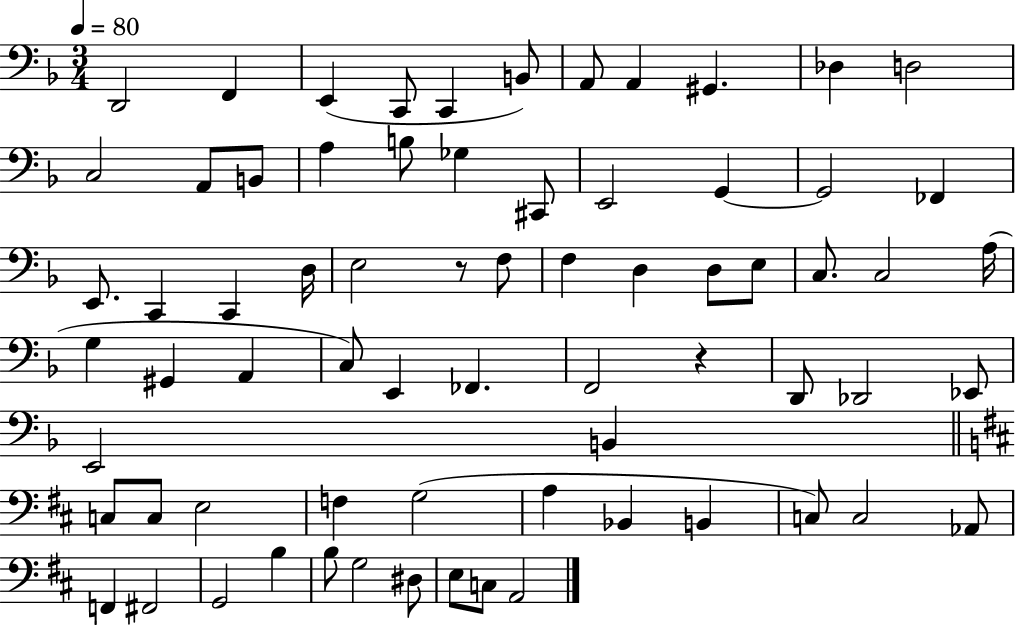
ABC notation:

X:1
T:
M:3/4
L:1/8
Q:1/4=80
K:F clef=bass
D,,4 F,,2 | (E,,2 C,, C,,2 =B,,) | A,, A,,2 ^G,,3 | _D,2 =D,4 |
C,4 A,, =B,, | A,2 =B, _G,2 ^C,, | E,,4 G,,2- | G,,4 _F,,2 |
E,,3/2 C,,2 C,,2 D,/2 | E,4 z F, | F,2 D,2 D, E, | C,3/2 C,4 (A,/2 |
G,2 ^G,,2 A,,2 | C,) E,,2 _F,,3 | F,,4 z2 | D,, _D,,4 _E,, |
E,,4 =B,,2 ||
K:D clef=bass
=C, =C, E,4 | =F,2 (G,4 | A,2 _B,,2 =B,,2 | =C,) =C,4 _A,, |
=F,,2 ^F,,4 | G,,4 B,2 | B, G,4 ^D, | E, =C, A,,4 |]